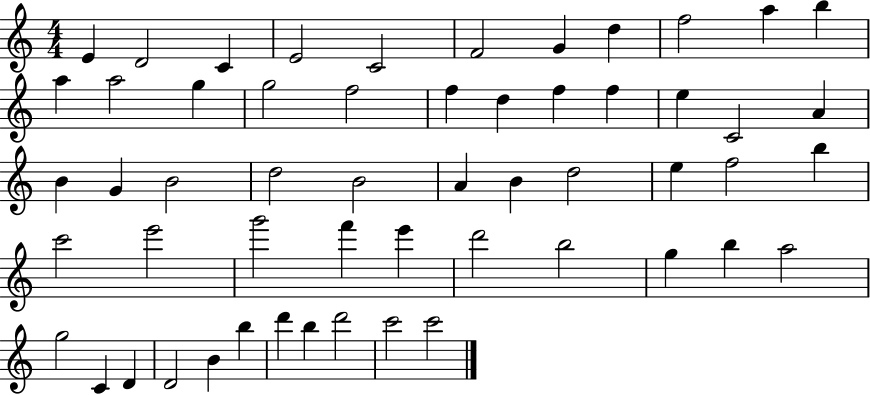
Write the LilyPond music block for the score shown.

{
  \clef treble
  \numericTimeSignature
  \time 4/4
  \key c \major
  e'4 d'2 c'4 | e'2 c'2 | f'2 g'4 d''4 | f''2 a''4 b''4 | \break a''4 a''2 g''4 | g''2 f''2 | f''4 d''4 f''4 f''4 | e''4 c'2 a'4 | \break b'4 g'4 b'2 | d''2 b'2 | a'4 b'4 d''2 | e''4 f''2 b''4 | \break c'''2 e'''2 | g'''2 f'''4 e'''4 | d'''2 b''2 | g''4 b''4 a''2 | \break g''2 c'4 d'4 | d'2 b'4 b''4 | d'''4 b''4 d'''2 | c'''2 c'''2 | \break \bar "|."
}